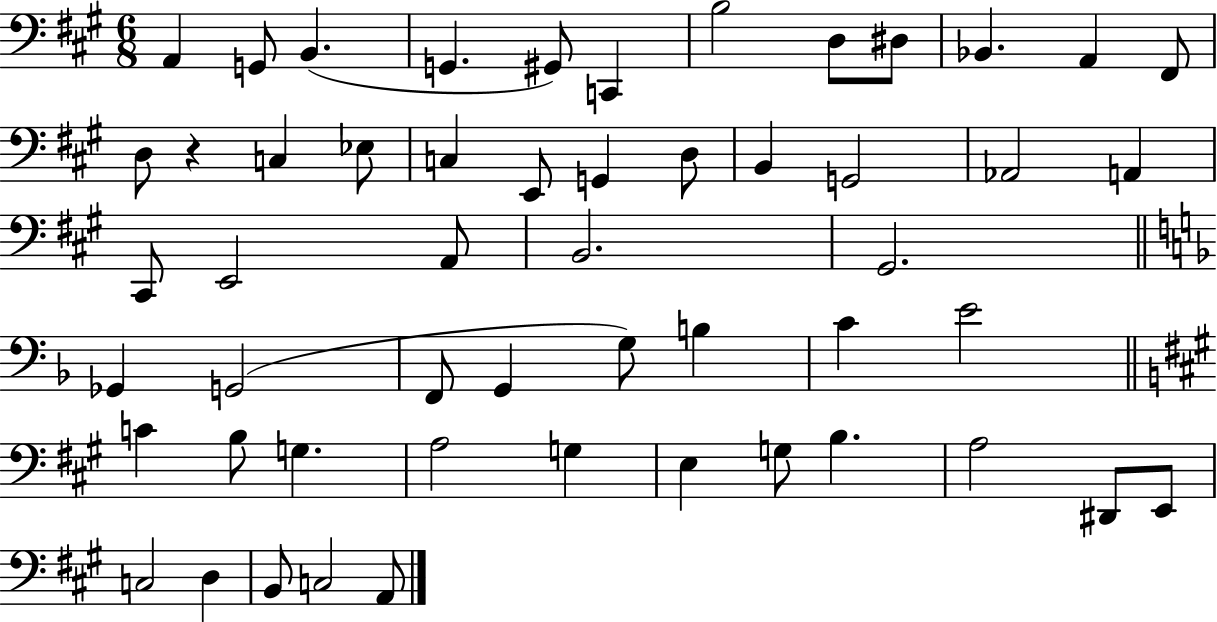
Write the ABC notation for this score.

X:1
T:
M:6/8
L:1/8
K:A clef=bass
A,,2 =G,, (B,,3 | =G,,3 ^G,,) =C,,2 | B,4 D, ^D, | _B,,3 A,,2 F,, |
D, z2 =C,2 _E, | =C,2 E,, =G,,2 D, | B,,2 =G,,4 | _A,,4 =A,,2 |
C,, E,,4 A,, | B,,6 | G,,6 ||
K:F clef=bass
_G,,2 (=G,,4 | F,, G,,2 G,) =B,2 | C2 E4 ||
K:A clef=bass
=C2 B, =G,3 | A,4 =G,2 | E,2 =G, B,3 | A,4 ^D,, E,, |
=C,4 D,2 | B,, =C,4 A,, |]